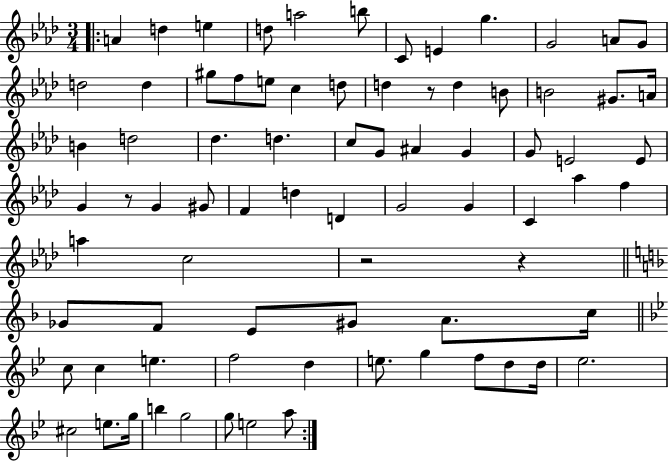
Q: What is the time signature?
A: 3/4